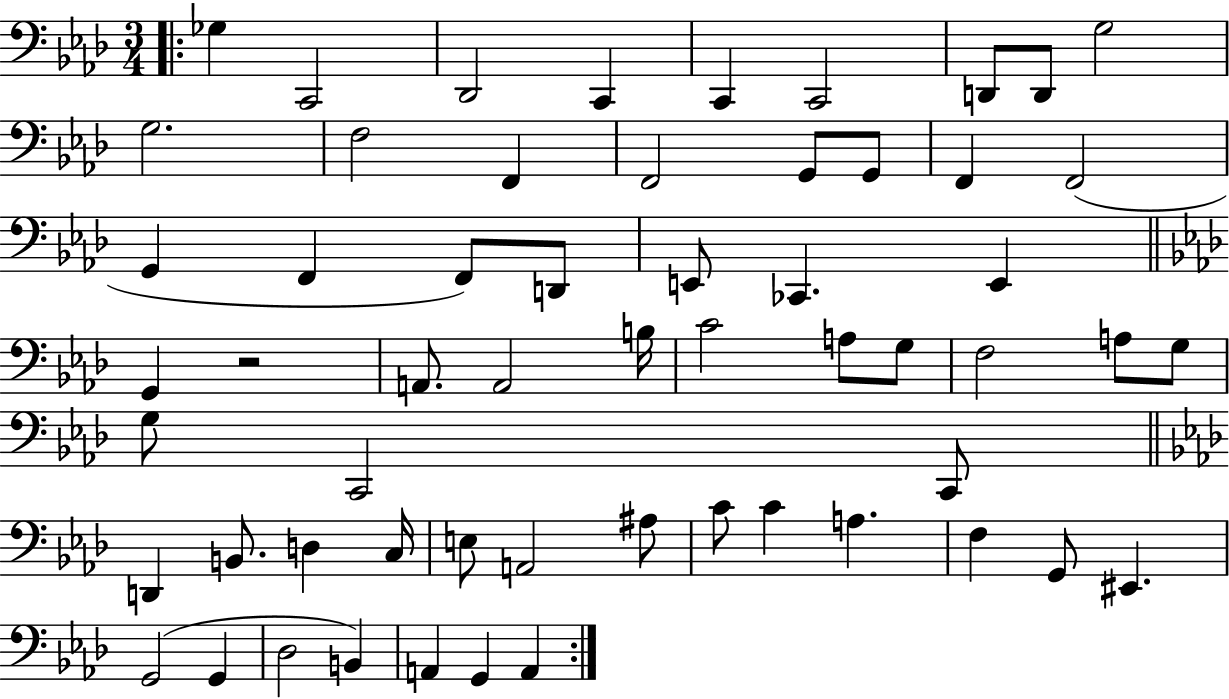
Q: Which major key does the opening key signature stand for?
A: Ab major